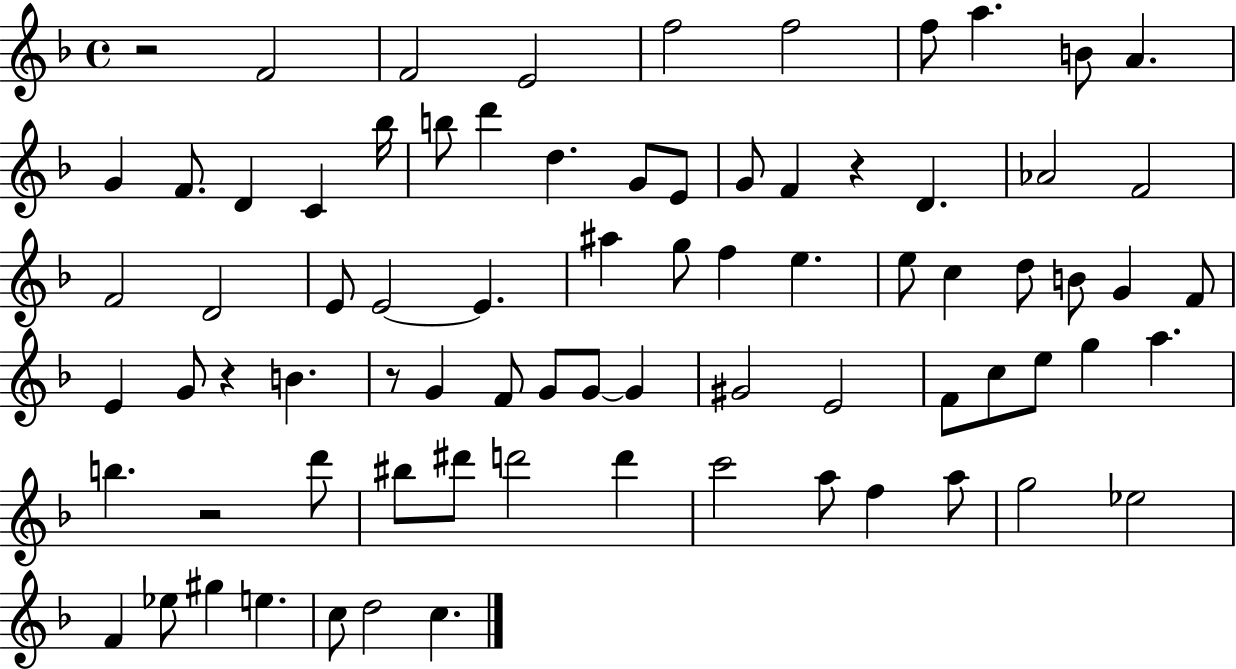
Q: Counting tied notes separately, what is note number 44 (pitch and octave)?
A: F4